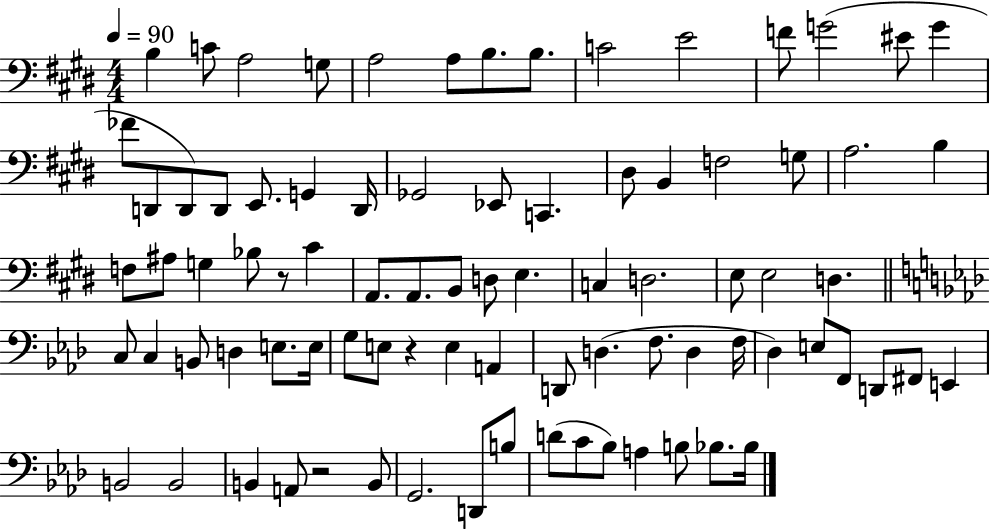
X:1
T:
M:4/4
L:1/8
Q:1/4=90
K:E clef=bass
B,2 =C A,4 =G, | A,4 A, B,3/2 B,3/2 | =C4 E4 | =F (=G4 ^E =G2 |
_F =D,, =D,,) =D,, E,,3/2 =G,,2 =D,,/2 | _G,,4 _E,, =C,,3 | D, B,,2 =F,4 =G, | A,6 B,2 |
=F, ^A, =G,2 _B, z C2 | A,,3/2 A,,3/2 B,, =D, E,3 | =C,2 =D,6 | E, E,4 =D,3 ||
K:Fm clef=bass
C, C,2 =B,, =D,2 =E,3/2 =E,/2 | G, =E, z2 =E,2 =A,,2 | =D,, (=D,3 F,3/2 =D,2 F,/2 | D,2) =E, F,, =D,, ^F,, =E,,2 |
=B,,4 =B,,4 | =B,,2 =A,, z4 =B,, | G,,6 =D,, =B, | (=D C B,) =A,2 =B, _B,3/2 _B,/2 |]